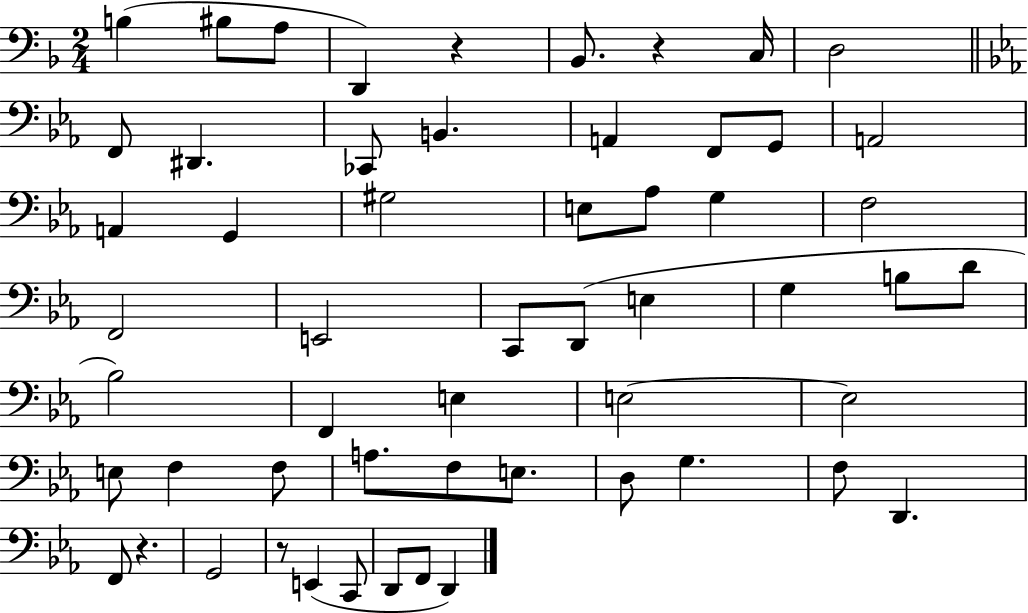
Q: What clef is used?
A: bass